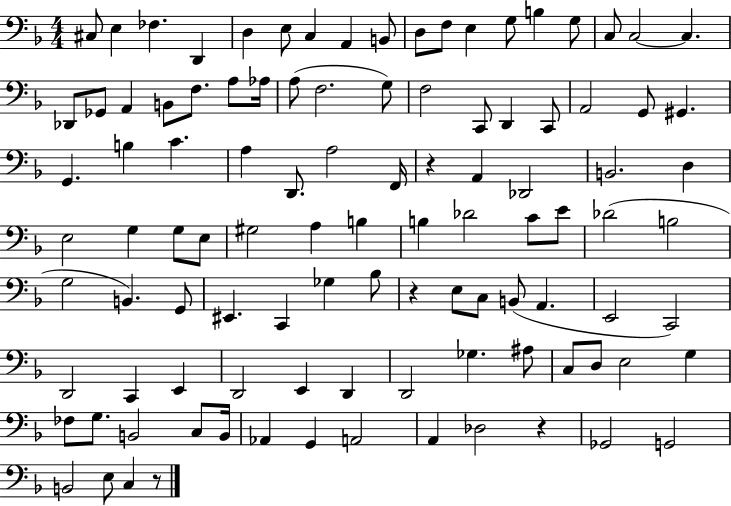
C#3/e E3/q Fb3/q. D2/q D3/q E3/e C3/q A2/q B2/e D3/e F3/e E3/q G3/e B3/q G3/e C3/e C3/h C3/q. Db2/e Gb2/e A2/q B2/e F3/e. A3/e Ab3/s A3/e F3/h. G3/e F3/h C2/e D2/q C2/e A2/h G2/e G#2/q. G2/q. B3/q C4/q. A3/q D2/e. A3/h F2/s R/q A2/q Db2/h B2/h. D3/q E3/h G3/q G3/e E3/e G#3/h A3/q B3/q B3/q Db4/h C4/e E4/e Db4/h B3/h G3/h B2/q. G2/e E#2/q. C2/q Gb3/q Bb3/e R/q E3/e C3/e B2/e A2/q. E2/h C2/h D2/h C2/q E2/q D2/h E2/q D2/q D2/h Gb3/q. A#3/e C3/e D3/e E3/h G3/q Fb3/e G3/e. B2/h C3/e B2/s Ab2/q G2/q A2/h A2/q Db3/h R/q Gb2/h G2/h B2/h E3/e C3/q R/e